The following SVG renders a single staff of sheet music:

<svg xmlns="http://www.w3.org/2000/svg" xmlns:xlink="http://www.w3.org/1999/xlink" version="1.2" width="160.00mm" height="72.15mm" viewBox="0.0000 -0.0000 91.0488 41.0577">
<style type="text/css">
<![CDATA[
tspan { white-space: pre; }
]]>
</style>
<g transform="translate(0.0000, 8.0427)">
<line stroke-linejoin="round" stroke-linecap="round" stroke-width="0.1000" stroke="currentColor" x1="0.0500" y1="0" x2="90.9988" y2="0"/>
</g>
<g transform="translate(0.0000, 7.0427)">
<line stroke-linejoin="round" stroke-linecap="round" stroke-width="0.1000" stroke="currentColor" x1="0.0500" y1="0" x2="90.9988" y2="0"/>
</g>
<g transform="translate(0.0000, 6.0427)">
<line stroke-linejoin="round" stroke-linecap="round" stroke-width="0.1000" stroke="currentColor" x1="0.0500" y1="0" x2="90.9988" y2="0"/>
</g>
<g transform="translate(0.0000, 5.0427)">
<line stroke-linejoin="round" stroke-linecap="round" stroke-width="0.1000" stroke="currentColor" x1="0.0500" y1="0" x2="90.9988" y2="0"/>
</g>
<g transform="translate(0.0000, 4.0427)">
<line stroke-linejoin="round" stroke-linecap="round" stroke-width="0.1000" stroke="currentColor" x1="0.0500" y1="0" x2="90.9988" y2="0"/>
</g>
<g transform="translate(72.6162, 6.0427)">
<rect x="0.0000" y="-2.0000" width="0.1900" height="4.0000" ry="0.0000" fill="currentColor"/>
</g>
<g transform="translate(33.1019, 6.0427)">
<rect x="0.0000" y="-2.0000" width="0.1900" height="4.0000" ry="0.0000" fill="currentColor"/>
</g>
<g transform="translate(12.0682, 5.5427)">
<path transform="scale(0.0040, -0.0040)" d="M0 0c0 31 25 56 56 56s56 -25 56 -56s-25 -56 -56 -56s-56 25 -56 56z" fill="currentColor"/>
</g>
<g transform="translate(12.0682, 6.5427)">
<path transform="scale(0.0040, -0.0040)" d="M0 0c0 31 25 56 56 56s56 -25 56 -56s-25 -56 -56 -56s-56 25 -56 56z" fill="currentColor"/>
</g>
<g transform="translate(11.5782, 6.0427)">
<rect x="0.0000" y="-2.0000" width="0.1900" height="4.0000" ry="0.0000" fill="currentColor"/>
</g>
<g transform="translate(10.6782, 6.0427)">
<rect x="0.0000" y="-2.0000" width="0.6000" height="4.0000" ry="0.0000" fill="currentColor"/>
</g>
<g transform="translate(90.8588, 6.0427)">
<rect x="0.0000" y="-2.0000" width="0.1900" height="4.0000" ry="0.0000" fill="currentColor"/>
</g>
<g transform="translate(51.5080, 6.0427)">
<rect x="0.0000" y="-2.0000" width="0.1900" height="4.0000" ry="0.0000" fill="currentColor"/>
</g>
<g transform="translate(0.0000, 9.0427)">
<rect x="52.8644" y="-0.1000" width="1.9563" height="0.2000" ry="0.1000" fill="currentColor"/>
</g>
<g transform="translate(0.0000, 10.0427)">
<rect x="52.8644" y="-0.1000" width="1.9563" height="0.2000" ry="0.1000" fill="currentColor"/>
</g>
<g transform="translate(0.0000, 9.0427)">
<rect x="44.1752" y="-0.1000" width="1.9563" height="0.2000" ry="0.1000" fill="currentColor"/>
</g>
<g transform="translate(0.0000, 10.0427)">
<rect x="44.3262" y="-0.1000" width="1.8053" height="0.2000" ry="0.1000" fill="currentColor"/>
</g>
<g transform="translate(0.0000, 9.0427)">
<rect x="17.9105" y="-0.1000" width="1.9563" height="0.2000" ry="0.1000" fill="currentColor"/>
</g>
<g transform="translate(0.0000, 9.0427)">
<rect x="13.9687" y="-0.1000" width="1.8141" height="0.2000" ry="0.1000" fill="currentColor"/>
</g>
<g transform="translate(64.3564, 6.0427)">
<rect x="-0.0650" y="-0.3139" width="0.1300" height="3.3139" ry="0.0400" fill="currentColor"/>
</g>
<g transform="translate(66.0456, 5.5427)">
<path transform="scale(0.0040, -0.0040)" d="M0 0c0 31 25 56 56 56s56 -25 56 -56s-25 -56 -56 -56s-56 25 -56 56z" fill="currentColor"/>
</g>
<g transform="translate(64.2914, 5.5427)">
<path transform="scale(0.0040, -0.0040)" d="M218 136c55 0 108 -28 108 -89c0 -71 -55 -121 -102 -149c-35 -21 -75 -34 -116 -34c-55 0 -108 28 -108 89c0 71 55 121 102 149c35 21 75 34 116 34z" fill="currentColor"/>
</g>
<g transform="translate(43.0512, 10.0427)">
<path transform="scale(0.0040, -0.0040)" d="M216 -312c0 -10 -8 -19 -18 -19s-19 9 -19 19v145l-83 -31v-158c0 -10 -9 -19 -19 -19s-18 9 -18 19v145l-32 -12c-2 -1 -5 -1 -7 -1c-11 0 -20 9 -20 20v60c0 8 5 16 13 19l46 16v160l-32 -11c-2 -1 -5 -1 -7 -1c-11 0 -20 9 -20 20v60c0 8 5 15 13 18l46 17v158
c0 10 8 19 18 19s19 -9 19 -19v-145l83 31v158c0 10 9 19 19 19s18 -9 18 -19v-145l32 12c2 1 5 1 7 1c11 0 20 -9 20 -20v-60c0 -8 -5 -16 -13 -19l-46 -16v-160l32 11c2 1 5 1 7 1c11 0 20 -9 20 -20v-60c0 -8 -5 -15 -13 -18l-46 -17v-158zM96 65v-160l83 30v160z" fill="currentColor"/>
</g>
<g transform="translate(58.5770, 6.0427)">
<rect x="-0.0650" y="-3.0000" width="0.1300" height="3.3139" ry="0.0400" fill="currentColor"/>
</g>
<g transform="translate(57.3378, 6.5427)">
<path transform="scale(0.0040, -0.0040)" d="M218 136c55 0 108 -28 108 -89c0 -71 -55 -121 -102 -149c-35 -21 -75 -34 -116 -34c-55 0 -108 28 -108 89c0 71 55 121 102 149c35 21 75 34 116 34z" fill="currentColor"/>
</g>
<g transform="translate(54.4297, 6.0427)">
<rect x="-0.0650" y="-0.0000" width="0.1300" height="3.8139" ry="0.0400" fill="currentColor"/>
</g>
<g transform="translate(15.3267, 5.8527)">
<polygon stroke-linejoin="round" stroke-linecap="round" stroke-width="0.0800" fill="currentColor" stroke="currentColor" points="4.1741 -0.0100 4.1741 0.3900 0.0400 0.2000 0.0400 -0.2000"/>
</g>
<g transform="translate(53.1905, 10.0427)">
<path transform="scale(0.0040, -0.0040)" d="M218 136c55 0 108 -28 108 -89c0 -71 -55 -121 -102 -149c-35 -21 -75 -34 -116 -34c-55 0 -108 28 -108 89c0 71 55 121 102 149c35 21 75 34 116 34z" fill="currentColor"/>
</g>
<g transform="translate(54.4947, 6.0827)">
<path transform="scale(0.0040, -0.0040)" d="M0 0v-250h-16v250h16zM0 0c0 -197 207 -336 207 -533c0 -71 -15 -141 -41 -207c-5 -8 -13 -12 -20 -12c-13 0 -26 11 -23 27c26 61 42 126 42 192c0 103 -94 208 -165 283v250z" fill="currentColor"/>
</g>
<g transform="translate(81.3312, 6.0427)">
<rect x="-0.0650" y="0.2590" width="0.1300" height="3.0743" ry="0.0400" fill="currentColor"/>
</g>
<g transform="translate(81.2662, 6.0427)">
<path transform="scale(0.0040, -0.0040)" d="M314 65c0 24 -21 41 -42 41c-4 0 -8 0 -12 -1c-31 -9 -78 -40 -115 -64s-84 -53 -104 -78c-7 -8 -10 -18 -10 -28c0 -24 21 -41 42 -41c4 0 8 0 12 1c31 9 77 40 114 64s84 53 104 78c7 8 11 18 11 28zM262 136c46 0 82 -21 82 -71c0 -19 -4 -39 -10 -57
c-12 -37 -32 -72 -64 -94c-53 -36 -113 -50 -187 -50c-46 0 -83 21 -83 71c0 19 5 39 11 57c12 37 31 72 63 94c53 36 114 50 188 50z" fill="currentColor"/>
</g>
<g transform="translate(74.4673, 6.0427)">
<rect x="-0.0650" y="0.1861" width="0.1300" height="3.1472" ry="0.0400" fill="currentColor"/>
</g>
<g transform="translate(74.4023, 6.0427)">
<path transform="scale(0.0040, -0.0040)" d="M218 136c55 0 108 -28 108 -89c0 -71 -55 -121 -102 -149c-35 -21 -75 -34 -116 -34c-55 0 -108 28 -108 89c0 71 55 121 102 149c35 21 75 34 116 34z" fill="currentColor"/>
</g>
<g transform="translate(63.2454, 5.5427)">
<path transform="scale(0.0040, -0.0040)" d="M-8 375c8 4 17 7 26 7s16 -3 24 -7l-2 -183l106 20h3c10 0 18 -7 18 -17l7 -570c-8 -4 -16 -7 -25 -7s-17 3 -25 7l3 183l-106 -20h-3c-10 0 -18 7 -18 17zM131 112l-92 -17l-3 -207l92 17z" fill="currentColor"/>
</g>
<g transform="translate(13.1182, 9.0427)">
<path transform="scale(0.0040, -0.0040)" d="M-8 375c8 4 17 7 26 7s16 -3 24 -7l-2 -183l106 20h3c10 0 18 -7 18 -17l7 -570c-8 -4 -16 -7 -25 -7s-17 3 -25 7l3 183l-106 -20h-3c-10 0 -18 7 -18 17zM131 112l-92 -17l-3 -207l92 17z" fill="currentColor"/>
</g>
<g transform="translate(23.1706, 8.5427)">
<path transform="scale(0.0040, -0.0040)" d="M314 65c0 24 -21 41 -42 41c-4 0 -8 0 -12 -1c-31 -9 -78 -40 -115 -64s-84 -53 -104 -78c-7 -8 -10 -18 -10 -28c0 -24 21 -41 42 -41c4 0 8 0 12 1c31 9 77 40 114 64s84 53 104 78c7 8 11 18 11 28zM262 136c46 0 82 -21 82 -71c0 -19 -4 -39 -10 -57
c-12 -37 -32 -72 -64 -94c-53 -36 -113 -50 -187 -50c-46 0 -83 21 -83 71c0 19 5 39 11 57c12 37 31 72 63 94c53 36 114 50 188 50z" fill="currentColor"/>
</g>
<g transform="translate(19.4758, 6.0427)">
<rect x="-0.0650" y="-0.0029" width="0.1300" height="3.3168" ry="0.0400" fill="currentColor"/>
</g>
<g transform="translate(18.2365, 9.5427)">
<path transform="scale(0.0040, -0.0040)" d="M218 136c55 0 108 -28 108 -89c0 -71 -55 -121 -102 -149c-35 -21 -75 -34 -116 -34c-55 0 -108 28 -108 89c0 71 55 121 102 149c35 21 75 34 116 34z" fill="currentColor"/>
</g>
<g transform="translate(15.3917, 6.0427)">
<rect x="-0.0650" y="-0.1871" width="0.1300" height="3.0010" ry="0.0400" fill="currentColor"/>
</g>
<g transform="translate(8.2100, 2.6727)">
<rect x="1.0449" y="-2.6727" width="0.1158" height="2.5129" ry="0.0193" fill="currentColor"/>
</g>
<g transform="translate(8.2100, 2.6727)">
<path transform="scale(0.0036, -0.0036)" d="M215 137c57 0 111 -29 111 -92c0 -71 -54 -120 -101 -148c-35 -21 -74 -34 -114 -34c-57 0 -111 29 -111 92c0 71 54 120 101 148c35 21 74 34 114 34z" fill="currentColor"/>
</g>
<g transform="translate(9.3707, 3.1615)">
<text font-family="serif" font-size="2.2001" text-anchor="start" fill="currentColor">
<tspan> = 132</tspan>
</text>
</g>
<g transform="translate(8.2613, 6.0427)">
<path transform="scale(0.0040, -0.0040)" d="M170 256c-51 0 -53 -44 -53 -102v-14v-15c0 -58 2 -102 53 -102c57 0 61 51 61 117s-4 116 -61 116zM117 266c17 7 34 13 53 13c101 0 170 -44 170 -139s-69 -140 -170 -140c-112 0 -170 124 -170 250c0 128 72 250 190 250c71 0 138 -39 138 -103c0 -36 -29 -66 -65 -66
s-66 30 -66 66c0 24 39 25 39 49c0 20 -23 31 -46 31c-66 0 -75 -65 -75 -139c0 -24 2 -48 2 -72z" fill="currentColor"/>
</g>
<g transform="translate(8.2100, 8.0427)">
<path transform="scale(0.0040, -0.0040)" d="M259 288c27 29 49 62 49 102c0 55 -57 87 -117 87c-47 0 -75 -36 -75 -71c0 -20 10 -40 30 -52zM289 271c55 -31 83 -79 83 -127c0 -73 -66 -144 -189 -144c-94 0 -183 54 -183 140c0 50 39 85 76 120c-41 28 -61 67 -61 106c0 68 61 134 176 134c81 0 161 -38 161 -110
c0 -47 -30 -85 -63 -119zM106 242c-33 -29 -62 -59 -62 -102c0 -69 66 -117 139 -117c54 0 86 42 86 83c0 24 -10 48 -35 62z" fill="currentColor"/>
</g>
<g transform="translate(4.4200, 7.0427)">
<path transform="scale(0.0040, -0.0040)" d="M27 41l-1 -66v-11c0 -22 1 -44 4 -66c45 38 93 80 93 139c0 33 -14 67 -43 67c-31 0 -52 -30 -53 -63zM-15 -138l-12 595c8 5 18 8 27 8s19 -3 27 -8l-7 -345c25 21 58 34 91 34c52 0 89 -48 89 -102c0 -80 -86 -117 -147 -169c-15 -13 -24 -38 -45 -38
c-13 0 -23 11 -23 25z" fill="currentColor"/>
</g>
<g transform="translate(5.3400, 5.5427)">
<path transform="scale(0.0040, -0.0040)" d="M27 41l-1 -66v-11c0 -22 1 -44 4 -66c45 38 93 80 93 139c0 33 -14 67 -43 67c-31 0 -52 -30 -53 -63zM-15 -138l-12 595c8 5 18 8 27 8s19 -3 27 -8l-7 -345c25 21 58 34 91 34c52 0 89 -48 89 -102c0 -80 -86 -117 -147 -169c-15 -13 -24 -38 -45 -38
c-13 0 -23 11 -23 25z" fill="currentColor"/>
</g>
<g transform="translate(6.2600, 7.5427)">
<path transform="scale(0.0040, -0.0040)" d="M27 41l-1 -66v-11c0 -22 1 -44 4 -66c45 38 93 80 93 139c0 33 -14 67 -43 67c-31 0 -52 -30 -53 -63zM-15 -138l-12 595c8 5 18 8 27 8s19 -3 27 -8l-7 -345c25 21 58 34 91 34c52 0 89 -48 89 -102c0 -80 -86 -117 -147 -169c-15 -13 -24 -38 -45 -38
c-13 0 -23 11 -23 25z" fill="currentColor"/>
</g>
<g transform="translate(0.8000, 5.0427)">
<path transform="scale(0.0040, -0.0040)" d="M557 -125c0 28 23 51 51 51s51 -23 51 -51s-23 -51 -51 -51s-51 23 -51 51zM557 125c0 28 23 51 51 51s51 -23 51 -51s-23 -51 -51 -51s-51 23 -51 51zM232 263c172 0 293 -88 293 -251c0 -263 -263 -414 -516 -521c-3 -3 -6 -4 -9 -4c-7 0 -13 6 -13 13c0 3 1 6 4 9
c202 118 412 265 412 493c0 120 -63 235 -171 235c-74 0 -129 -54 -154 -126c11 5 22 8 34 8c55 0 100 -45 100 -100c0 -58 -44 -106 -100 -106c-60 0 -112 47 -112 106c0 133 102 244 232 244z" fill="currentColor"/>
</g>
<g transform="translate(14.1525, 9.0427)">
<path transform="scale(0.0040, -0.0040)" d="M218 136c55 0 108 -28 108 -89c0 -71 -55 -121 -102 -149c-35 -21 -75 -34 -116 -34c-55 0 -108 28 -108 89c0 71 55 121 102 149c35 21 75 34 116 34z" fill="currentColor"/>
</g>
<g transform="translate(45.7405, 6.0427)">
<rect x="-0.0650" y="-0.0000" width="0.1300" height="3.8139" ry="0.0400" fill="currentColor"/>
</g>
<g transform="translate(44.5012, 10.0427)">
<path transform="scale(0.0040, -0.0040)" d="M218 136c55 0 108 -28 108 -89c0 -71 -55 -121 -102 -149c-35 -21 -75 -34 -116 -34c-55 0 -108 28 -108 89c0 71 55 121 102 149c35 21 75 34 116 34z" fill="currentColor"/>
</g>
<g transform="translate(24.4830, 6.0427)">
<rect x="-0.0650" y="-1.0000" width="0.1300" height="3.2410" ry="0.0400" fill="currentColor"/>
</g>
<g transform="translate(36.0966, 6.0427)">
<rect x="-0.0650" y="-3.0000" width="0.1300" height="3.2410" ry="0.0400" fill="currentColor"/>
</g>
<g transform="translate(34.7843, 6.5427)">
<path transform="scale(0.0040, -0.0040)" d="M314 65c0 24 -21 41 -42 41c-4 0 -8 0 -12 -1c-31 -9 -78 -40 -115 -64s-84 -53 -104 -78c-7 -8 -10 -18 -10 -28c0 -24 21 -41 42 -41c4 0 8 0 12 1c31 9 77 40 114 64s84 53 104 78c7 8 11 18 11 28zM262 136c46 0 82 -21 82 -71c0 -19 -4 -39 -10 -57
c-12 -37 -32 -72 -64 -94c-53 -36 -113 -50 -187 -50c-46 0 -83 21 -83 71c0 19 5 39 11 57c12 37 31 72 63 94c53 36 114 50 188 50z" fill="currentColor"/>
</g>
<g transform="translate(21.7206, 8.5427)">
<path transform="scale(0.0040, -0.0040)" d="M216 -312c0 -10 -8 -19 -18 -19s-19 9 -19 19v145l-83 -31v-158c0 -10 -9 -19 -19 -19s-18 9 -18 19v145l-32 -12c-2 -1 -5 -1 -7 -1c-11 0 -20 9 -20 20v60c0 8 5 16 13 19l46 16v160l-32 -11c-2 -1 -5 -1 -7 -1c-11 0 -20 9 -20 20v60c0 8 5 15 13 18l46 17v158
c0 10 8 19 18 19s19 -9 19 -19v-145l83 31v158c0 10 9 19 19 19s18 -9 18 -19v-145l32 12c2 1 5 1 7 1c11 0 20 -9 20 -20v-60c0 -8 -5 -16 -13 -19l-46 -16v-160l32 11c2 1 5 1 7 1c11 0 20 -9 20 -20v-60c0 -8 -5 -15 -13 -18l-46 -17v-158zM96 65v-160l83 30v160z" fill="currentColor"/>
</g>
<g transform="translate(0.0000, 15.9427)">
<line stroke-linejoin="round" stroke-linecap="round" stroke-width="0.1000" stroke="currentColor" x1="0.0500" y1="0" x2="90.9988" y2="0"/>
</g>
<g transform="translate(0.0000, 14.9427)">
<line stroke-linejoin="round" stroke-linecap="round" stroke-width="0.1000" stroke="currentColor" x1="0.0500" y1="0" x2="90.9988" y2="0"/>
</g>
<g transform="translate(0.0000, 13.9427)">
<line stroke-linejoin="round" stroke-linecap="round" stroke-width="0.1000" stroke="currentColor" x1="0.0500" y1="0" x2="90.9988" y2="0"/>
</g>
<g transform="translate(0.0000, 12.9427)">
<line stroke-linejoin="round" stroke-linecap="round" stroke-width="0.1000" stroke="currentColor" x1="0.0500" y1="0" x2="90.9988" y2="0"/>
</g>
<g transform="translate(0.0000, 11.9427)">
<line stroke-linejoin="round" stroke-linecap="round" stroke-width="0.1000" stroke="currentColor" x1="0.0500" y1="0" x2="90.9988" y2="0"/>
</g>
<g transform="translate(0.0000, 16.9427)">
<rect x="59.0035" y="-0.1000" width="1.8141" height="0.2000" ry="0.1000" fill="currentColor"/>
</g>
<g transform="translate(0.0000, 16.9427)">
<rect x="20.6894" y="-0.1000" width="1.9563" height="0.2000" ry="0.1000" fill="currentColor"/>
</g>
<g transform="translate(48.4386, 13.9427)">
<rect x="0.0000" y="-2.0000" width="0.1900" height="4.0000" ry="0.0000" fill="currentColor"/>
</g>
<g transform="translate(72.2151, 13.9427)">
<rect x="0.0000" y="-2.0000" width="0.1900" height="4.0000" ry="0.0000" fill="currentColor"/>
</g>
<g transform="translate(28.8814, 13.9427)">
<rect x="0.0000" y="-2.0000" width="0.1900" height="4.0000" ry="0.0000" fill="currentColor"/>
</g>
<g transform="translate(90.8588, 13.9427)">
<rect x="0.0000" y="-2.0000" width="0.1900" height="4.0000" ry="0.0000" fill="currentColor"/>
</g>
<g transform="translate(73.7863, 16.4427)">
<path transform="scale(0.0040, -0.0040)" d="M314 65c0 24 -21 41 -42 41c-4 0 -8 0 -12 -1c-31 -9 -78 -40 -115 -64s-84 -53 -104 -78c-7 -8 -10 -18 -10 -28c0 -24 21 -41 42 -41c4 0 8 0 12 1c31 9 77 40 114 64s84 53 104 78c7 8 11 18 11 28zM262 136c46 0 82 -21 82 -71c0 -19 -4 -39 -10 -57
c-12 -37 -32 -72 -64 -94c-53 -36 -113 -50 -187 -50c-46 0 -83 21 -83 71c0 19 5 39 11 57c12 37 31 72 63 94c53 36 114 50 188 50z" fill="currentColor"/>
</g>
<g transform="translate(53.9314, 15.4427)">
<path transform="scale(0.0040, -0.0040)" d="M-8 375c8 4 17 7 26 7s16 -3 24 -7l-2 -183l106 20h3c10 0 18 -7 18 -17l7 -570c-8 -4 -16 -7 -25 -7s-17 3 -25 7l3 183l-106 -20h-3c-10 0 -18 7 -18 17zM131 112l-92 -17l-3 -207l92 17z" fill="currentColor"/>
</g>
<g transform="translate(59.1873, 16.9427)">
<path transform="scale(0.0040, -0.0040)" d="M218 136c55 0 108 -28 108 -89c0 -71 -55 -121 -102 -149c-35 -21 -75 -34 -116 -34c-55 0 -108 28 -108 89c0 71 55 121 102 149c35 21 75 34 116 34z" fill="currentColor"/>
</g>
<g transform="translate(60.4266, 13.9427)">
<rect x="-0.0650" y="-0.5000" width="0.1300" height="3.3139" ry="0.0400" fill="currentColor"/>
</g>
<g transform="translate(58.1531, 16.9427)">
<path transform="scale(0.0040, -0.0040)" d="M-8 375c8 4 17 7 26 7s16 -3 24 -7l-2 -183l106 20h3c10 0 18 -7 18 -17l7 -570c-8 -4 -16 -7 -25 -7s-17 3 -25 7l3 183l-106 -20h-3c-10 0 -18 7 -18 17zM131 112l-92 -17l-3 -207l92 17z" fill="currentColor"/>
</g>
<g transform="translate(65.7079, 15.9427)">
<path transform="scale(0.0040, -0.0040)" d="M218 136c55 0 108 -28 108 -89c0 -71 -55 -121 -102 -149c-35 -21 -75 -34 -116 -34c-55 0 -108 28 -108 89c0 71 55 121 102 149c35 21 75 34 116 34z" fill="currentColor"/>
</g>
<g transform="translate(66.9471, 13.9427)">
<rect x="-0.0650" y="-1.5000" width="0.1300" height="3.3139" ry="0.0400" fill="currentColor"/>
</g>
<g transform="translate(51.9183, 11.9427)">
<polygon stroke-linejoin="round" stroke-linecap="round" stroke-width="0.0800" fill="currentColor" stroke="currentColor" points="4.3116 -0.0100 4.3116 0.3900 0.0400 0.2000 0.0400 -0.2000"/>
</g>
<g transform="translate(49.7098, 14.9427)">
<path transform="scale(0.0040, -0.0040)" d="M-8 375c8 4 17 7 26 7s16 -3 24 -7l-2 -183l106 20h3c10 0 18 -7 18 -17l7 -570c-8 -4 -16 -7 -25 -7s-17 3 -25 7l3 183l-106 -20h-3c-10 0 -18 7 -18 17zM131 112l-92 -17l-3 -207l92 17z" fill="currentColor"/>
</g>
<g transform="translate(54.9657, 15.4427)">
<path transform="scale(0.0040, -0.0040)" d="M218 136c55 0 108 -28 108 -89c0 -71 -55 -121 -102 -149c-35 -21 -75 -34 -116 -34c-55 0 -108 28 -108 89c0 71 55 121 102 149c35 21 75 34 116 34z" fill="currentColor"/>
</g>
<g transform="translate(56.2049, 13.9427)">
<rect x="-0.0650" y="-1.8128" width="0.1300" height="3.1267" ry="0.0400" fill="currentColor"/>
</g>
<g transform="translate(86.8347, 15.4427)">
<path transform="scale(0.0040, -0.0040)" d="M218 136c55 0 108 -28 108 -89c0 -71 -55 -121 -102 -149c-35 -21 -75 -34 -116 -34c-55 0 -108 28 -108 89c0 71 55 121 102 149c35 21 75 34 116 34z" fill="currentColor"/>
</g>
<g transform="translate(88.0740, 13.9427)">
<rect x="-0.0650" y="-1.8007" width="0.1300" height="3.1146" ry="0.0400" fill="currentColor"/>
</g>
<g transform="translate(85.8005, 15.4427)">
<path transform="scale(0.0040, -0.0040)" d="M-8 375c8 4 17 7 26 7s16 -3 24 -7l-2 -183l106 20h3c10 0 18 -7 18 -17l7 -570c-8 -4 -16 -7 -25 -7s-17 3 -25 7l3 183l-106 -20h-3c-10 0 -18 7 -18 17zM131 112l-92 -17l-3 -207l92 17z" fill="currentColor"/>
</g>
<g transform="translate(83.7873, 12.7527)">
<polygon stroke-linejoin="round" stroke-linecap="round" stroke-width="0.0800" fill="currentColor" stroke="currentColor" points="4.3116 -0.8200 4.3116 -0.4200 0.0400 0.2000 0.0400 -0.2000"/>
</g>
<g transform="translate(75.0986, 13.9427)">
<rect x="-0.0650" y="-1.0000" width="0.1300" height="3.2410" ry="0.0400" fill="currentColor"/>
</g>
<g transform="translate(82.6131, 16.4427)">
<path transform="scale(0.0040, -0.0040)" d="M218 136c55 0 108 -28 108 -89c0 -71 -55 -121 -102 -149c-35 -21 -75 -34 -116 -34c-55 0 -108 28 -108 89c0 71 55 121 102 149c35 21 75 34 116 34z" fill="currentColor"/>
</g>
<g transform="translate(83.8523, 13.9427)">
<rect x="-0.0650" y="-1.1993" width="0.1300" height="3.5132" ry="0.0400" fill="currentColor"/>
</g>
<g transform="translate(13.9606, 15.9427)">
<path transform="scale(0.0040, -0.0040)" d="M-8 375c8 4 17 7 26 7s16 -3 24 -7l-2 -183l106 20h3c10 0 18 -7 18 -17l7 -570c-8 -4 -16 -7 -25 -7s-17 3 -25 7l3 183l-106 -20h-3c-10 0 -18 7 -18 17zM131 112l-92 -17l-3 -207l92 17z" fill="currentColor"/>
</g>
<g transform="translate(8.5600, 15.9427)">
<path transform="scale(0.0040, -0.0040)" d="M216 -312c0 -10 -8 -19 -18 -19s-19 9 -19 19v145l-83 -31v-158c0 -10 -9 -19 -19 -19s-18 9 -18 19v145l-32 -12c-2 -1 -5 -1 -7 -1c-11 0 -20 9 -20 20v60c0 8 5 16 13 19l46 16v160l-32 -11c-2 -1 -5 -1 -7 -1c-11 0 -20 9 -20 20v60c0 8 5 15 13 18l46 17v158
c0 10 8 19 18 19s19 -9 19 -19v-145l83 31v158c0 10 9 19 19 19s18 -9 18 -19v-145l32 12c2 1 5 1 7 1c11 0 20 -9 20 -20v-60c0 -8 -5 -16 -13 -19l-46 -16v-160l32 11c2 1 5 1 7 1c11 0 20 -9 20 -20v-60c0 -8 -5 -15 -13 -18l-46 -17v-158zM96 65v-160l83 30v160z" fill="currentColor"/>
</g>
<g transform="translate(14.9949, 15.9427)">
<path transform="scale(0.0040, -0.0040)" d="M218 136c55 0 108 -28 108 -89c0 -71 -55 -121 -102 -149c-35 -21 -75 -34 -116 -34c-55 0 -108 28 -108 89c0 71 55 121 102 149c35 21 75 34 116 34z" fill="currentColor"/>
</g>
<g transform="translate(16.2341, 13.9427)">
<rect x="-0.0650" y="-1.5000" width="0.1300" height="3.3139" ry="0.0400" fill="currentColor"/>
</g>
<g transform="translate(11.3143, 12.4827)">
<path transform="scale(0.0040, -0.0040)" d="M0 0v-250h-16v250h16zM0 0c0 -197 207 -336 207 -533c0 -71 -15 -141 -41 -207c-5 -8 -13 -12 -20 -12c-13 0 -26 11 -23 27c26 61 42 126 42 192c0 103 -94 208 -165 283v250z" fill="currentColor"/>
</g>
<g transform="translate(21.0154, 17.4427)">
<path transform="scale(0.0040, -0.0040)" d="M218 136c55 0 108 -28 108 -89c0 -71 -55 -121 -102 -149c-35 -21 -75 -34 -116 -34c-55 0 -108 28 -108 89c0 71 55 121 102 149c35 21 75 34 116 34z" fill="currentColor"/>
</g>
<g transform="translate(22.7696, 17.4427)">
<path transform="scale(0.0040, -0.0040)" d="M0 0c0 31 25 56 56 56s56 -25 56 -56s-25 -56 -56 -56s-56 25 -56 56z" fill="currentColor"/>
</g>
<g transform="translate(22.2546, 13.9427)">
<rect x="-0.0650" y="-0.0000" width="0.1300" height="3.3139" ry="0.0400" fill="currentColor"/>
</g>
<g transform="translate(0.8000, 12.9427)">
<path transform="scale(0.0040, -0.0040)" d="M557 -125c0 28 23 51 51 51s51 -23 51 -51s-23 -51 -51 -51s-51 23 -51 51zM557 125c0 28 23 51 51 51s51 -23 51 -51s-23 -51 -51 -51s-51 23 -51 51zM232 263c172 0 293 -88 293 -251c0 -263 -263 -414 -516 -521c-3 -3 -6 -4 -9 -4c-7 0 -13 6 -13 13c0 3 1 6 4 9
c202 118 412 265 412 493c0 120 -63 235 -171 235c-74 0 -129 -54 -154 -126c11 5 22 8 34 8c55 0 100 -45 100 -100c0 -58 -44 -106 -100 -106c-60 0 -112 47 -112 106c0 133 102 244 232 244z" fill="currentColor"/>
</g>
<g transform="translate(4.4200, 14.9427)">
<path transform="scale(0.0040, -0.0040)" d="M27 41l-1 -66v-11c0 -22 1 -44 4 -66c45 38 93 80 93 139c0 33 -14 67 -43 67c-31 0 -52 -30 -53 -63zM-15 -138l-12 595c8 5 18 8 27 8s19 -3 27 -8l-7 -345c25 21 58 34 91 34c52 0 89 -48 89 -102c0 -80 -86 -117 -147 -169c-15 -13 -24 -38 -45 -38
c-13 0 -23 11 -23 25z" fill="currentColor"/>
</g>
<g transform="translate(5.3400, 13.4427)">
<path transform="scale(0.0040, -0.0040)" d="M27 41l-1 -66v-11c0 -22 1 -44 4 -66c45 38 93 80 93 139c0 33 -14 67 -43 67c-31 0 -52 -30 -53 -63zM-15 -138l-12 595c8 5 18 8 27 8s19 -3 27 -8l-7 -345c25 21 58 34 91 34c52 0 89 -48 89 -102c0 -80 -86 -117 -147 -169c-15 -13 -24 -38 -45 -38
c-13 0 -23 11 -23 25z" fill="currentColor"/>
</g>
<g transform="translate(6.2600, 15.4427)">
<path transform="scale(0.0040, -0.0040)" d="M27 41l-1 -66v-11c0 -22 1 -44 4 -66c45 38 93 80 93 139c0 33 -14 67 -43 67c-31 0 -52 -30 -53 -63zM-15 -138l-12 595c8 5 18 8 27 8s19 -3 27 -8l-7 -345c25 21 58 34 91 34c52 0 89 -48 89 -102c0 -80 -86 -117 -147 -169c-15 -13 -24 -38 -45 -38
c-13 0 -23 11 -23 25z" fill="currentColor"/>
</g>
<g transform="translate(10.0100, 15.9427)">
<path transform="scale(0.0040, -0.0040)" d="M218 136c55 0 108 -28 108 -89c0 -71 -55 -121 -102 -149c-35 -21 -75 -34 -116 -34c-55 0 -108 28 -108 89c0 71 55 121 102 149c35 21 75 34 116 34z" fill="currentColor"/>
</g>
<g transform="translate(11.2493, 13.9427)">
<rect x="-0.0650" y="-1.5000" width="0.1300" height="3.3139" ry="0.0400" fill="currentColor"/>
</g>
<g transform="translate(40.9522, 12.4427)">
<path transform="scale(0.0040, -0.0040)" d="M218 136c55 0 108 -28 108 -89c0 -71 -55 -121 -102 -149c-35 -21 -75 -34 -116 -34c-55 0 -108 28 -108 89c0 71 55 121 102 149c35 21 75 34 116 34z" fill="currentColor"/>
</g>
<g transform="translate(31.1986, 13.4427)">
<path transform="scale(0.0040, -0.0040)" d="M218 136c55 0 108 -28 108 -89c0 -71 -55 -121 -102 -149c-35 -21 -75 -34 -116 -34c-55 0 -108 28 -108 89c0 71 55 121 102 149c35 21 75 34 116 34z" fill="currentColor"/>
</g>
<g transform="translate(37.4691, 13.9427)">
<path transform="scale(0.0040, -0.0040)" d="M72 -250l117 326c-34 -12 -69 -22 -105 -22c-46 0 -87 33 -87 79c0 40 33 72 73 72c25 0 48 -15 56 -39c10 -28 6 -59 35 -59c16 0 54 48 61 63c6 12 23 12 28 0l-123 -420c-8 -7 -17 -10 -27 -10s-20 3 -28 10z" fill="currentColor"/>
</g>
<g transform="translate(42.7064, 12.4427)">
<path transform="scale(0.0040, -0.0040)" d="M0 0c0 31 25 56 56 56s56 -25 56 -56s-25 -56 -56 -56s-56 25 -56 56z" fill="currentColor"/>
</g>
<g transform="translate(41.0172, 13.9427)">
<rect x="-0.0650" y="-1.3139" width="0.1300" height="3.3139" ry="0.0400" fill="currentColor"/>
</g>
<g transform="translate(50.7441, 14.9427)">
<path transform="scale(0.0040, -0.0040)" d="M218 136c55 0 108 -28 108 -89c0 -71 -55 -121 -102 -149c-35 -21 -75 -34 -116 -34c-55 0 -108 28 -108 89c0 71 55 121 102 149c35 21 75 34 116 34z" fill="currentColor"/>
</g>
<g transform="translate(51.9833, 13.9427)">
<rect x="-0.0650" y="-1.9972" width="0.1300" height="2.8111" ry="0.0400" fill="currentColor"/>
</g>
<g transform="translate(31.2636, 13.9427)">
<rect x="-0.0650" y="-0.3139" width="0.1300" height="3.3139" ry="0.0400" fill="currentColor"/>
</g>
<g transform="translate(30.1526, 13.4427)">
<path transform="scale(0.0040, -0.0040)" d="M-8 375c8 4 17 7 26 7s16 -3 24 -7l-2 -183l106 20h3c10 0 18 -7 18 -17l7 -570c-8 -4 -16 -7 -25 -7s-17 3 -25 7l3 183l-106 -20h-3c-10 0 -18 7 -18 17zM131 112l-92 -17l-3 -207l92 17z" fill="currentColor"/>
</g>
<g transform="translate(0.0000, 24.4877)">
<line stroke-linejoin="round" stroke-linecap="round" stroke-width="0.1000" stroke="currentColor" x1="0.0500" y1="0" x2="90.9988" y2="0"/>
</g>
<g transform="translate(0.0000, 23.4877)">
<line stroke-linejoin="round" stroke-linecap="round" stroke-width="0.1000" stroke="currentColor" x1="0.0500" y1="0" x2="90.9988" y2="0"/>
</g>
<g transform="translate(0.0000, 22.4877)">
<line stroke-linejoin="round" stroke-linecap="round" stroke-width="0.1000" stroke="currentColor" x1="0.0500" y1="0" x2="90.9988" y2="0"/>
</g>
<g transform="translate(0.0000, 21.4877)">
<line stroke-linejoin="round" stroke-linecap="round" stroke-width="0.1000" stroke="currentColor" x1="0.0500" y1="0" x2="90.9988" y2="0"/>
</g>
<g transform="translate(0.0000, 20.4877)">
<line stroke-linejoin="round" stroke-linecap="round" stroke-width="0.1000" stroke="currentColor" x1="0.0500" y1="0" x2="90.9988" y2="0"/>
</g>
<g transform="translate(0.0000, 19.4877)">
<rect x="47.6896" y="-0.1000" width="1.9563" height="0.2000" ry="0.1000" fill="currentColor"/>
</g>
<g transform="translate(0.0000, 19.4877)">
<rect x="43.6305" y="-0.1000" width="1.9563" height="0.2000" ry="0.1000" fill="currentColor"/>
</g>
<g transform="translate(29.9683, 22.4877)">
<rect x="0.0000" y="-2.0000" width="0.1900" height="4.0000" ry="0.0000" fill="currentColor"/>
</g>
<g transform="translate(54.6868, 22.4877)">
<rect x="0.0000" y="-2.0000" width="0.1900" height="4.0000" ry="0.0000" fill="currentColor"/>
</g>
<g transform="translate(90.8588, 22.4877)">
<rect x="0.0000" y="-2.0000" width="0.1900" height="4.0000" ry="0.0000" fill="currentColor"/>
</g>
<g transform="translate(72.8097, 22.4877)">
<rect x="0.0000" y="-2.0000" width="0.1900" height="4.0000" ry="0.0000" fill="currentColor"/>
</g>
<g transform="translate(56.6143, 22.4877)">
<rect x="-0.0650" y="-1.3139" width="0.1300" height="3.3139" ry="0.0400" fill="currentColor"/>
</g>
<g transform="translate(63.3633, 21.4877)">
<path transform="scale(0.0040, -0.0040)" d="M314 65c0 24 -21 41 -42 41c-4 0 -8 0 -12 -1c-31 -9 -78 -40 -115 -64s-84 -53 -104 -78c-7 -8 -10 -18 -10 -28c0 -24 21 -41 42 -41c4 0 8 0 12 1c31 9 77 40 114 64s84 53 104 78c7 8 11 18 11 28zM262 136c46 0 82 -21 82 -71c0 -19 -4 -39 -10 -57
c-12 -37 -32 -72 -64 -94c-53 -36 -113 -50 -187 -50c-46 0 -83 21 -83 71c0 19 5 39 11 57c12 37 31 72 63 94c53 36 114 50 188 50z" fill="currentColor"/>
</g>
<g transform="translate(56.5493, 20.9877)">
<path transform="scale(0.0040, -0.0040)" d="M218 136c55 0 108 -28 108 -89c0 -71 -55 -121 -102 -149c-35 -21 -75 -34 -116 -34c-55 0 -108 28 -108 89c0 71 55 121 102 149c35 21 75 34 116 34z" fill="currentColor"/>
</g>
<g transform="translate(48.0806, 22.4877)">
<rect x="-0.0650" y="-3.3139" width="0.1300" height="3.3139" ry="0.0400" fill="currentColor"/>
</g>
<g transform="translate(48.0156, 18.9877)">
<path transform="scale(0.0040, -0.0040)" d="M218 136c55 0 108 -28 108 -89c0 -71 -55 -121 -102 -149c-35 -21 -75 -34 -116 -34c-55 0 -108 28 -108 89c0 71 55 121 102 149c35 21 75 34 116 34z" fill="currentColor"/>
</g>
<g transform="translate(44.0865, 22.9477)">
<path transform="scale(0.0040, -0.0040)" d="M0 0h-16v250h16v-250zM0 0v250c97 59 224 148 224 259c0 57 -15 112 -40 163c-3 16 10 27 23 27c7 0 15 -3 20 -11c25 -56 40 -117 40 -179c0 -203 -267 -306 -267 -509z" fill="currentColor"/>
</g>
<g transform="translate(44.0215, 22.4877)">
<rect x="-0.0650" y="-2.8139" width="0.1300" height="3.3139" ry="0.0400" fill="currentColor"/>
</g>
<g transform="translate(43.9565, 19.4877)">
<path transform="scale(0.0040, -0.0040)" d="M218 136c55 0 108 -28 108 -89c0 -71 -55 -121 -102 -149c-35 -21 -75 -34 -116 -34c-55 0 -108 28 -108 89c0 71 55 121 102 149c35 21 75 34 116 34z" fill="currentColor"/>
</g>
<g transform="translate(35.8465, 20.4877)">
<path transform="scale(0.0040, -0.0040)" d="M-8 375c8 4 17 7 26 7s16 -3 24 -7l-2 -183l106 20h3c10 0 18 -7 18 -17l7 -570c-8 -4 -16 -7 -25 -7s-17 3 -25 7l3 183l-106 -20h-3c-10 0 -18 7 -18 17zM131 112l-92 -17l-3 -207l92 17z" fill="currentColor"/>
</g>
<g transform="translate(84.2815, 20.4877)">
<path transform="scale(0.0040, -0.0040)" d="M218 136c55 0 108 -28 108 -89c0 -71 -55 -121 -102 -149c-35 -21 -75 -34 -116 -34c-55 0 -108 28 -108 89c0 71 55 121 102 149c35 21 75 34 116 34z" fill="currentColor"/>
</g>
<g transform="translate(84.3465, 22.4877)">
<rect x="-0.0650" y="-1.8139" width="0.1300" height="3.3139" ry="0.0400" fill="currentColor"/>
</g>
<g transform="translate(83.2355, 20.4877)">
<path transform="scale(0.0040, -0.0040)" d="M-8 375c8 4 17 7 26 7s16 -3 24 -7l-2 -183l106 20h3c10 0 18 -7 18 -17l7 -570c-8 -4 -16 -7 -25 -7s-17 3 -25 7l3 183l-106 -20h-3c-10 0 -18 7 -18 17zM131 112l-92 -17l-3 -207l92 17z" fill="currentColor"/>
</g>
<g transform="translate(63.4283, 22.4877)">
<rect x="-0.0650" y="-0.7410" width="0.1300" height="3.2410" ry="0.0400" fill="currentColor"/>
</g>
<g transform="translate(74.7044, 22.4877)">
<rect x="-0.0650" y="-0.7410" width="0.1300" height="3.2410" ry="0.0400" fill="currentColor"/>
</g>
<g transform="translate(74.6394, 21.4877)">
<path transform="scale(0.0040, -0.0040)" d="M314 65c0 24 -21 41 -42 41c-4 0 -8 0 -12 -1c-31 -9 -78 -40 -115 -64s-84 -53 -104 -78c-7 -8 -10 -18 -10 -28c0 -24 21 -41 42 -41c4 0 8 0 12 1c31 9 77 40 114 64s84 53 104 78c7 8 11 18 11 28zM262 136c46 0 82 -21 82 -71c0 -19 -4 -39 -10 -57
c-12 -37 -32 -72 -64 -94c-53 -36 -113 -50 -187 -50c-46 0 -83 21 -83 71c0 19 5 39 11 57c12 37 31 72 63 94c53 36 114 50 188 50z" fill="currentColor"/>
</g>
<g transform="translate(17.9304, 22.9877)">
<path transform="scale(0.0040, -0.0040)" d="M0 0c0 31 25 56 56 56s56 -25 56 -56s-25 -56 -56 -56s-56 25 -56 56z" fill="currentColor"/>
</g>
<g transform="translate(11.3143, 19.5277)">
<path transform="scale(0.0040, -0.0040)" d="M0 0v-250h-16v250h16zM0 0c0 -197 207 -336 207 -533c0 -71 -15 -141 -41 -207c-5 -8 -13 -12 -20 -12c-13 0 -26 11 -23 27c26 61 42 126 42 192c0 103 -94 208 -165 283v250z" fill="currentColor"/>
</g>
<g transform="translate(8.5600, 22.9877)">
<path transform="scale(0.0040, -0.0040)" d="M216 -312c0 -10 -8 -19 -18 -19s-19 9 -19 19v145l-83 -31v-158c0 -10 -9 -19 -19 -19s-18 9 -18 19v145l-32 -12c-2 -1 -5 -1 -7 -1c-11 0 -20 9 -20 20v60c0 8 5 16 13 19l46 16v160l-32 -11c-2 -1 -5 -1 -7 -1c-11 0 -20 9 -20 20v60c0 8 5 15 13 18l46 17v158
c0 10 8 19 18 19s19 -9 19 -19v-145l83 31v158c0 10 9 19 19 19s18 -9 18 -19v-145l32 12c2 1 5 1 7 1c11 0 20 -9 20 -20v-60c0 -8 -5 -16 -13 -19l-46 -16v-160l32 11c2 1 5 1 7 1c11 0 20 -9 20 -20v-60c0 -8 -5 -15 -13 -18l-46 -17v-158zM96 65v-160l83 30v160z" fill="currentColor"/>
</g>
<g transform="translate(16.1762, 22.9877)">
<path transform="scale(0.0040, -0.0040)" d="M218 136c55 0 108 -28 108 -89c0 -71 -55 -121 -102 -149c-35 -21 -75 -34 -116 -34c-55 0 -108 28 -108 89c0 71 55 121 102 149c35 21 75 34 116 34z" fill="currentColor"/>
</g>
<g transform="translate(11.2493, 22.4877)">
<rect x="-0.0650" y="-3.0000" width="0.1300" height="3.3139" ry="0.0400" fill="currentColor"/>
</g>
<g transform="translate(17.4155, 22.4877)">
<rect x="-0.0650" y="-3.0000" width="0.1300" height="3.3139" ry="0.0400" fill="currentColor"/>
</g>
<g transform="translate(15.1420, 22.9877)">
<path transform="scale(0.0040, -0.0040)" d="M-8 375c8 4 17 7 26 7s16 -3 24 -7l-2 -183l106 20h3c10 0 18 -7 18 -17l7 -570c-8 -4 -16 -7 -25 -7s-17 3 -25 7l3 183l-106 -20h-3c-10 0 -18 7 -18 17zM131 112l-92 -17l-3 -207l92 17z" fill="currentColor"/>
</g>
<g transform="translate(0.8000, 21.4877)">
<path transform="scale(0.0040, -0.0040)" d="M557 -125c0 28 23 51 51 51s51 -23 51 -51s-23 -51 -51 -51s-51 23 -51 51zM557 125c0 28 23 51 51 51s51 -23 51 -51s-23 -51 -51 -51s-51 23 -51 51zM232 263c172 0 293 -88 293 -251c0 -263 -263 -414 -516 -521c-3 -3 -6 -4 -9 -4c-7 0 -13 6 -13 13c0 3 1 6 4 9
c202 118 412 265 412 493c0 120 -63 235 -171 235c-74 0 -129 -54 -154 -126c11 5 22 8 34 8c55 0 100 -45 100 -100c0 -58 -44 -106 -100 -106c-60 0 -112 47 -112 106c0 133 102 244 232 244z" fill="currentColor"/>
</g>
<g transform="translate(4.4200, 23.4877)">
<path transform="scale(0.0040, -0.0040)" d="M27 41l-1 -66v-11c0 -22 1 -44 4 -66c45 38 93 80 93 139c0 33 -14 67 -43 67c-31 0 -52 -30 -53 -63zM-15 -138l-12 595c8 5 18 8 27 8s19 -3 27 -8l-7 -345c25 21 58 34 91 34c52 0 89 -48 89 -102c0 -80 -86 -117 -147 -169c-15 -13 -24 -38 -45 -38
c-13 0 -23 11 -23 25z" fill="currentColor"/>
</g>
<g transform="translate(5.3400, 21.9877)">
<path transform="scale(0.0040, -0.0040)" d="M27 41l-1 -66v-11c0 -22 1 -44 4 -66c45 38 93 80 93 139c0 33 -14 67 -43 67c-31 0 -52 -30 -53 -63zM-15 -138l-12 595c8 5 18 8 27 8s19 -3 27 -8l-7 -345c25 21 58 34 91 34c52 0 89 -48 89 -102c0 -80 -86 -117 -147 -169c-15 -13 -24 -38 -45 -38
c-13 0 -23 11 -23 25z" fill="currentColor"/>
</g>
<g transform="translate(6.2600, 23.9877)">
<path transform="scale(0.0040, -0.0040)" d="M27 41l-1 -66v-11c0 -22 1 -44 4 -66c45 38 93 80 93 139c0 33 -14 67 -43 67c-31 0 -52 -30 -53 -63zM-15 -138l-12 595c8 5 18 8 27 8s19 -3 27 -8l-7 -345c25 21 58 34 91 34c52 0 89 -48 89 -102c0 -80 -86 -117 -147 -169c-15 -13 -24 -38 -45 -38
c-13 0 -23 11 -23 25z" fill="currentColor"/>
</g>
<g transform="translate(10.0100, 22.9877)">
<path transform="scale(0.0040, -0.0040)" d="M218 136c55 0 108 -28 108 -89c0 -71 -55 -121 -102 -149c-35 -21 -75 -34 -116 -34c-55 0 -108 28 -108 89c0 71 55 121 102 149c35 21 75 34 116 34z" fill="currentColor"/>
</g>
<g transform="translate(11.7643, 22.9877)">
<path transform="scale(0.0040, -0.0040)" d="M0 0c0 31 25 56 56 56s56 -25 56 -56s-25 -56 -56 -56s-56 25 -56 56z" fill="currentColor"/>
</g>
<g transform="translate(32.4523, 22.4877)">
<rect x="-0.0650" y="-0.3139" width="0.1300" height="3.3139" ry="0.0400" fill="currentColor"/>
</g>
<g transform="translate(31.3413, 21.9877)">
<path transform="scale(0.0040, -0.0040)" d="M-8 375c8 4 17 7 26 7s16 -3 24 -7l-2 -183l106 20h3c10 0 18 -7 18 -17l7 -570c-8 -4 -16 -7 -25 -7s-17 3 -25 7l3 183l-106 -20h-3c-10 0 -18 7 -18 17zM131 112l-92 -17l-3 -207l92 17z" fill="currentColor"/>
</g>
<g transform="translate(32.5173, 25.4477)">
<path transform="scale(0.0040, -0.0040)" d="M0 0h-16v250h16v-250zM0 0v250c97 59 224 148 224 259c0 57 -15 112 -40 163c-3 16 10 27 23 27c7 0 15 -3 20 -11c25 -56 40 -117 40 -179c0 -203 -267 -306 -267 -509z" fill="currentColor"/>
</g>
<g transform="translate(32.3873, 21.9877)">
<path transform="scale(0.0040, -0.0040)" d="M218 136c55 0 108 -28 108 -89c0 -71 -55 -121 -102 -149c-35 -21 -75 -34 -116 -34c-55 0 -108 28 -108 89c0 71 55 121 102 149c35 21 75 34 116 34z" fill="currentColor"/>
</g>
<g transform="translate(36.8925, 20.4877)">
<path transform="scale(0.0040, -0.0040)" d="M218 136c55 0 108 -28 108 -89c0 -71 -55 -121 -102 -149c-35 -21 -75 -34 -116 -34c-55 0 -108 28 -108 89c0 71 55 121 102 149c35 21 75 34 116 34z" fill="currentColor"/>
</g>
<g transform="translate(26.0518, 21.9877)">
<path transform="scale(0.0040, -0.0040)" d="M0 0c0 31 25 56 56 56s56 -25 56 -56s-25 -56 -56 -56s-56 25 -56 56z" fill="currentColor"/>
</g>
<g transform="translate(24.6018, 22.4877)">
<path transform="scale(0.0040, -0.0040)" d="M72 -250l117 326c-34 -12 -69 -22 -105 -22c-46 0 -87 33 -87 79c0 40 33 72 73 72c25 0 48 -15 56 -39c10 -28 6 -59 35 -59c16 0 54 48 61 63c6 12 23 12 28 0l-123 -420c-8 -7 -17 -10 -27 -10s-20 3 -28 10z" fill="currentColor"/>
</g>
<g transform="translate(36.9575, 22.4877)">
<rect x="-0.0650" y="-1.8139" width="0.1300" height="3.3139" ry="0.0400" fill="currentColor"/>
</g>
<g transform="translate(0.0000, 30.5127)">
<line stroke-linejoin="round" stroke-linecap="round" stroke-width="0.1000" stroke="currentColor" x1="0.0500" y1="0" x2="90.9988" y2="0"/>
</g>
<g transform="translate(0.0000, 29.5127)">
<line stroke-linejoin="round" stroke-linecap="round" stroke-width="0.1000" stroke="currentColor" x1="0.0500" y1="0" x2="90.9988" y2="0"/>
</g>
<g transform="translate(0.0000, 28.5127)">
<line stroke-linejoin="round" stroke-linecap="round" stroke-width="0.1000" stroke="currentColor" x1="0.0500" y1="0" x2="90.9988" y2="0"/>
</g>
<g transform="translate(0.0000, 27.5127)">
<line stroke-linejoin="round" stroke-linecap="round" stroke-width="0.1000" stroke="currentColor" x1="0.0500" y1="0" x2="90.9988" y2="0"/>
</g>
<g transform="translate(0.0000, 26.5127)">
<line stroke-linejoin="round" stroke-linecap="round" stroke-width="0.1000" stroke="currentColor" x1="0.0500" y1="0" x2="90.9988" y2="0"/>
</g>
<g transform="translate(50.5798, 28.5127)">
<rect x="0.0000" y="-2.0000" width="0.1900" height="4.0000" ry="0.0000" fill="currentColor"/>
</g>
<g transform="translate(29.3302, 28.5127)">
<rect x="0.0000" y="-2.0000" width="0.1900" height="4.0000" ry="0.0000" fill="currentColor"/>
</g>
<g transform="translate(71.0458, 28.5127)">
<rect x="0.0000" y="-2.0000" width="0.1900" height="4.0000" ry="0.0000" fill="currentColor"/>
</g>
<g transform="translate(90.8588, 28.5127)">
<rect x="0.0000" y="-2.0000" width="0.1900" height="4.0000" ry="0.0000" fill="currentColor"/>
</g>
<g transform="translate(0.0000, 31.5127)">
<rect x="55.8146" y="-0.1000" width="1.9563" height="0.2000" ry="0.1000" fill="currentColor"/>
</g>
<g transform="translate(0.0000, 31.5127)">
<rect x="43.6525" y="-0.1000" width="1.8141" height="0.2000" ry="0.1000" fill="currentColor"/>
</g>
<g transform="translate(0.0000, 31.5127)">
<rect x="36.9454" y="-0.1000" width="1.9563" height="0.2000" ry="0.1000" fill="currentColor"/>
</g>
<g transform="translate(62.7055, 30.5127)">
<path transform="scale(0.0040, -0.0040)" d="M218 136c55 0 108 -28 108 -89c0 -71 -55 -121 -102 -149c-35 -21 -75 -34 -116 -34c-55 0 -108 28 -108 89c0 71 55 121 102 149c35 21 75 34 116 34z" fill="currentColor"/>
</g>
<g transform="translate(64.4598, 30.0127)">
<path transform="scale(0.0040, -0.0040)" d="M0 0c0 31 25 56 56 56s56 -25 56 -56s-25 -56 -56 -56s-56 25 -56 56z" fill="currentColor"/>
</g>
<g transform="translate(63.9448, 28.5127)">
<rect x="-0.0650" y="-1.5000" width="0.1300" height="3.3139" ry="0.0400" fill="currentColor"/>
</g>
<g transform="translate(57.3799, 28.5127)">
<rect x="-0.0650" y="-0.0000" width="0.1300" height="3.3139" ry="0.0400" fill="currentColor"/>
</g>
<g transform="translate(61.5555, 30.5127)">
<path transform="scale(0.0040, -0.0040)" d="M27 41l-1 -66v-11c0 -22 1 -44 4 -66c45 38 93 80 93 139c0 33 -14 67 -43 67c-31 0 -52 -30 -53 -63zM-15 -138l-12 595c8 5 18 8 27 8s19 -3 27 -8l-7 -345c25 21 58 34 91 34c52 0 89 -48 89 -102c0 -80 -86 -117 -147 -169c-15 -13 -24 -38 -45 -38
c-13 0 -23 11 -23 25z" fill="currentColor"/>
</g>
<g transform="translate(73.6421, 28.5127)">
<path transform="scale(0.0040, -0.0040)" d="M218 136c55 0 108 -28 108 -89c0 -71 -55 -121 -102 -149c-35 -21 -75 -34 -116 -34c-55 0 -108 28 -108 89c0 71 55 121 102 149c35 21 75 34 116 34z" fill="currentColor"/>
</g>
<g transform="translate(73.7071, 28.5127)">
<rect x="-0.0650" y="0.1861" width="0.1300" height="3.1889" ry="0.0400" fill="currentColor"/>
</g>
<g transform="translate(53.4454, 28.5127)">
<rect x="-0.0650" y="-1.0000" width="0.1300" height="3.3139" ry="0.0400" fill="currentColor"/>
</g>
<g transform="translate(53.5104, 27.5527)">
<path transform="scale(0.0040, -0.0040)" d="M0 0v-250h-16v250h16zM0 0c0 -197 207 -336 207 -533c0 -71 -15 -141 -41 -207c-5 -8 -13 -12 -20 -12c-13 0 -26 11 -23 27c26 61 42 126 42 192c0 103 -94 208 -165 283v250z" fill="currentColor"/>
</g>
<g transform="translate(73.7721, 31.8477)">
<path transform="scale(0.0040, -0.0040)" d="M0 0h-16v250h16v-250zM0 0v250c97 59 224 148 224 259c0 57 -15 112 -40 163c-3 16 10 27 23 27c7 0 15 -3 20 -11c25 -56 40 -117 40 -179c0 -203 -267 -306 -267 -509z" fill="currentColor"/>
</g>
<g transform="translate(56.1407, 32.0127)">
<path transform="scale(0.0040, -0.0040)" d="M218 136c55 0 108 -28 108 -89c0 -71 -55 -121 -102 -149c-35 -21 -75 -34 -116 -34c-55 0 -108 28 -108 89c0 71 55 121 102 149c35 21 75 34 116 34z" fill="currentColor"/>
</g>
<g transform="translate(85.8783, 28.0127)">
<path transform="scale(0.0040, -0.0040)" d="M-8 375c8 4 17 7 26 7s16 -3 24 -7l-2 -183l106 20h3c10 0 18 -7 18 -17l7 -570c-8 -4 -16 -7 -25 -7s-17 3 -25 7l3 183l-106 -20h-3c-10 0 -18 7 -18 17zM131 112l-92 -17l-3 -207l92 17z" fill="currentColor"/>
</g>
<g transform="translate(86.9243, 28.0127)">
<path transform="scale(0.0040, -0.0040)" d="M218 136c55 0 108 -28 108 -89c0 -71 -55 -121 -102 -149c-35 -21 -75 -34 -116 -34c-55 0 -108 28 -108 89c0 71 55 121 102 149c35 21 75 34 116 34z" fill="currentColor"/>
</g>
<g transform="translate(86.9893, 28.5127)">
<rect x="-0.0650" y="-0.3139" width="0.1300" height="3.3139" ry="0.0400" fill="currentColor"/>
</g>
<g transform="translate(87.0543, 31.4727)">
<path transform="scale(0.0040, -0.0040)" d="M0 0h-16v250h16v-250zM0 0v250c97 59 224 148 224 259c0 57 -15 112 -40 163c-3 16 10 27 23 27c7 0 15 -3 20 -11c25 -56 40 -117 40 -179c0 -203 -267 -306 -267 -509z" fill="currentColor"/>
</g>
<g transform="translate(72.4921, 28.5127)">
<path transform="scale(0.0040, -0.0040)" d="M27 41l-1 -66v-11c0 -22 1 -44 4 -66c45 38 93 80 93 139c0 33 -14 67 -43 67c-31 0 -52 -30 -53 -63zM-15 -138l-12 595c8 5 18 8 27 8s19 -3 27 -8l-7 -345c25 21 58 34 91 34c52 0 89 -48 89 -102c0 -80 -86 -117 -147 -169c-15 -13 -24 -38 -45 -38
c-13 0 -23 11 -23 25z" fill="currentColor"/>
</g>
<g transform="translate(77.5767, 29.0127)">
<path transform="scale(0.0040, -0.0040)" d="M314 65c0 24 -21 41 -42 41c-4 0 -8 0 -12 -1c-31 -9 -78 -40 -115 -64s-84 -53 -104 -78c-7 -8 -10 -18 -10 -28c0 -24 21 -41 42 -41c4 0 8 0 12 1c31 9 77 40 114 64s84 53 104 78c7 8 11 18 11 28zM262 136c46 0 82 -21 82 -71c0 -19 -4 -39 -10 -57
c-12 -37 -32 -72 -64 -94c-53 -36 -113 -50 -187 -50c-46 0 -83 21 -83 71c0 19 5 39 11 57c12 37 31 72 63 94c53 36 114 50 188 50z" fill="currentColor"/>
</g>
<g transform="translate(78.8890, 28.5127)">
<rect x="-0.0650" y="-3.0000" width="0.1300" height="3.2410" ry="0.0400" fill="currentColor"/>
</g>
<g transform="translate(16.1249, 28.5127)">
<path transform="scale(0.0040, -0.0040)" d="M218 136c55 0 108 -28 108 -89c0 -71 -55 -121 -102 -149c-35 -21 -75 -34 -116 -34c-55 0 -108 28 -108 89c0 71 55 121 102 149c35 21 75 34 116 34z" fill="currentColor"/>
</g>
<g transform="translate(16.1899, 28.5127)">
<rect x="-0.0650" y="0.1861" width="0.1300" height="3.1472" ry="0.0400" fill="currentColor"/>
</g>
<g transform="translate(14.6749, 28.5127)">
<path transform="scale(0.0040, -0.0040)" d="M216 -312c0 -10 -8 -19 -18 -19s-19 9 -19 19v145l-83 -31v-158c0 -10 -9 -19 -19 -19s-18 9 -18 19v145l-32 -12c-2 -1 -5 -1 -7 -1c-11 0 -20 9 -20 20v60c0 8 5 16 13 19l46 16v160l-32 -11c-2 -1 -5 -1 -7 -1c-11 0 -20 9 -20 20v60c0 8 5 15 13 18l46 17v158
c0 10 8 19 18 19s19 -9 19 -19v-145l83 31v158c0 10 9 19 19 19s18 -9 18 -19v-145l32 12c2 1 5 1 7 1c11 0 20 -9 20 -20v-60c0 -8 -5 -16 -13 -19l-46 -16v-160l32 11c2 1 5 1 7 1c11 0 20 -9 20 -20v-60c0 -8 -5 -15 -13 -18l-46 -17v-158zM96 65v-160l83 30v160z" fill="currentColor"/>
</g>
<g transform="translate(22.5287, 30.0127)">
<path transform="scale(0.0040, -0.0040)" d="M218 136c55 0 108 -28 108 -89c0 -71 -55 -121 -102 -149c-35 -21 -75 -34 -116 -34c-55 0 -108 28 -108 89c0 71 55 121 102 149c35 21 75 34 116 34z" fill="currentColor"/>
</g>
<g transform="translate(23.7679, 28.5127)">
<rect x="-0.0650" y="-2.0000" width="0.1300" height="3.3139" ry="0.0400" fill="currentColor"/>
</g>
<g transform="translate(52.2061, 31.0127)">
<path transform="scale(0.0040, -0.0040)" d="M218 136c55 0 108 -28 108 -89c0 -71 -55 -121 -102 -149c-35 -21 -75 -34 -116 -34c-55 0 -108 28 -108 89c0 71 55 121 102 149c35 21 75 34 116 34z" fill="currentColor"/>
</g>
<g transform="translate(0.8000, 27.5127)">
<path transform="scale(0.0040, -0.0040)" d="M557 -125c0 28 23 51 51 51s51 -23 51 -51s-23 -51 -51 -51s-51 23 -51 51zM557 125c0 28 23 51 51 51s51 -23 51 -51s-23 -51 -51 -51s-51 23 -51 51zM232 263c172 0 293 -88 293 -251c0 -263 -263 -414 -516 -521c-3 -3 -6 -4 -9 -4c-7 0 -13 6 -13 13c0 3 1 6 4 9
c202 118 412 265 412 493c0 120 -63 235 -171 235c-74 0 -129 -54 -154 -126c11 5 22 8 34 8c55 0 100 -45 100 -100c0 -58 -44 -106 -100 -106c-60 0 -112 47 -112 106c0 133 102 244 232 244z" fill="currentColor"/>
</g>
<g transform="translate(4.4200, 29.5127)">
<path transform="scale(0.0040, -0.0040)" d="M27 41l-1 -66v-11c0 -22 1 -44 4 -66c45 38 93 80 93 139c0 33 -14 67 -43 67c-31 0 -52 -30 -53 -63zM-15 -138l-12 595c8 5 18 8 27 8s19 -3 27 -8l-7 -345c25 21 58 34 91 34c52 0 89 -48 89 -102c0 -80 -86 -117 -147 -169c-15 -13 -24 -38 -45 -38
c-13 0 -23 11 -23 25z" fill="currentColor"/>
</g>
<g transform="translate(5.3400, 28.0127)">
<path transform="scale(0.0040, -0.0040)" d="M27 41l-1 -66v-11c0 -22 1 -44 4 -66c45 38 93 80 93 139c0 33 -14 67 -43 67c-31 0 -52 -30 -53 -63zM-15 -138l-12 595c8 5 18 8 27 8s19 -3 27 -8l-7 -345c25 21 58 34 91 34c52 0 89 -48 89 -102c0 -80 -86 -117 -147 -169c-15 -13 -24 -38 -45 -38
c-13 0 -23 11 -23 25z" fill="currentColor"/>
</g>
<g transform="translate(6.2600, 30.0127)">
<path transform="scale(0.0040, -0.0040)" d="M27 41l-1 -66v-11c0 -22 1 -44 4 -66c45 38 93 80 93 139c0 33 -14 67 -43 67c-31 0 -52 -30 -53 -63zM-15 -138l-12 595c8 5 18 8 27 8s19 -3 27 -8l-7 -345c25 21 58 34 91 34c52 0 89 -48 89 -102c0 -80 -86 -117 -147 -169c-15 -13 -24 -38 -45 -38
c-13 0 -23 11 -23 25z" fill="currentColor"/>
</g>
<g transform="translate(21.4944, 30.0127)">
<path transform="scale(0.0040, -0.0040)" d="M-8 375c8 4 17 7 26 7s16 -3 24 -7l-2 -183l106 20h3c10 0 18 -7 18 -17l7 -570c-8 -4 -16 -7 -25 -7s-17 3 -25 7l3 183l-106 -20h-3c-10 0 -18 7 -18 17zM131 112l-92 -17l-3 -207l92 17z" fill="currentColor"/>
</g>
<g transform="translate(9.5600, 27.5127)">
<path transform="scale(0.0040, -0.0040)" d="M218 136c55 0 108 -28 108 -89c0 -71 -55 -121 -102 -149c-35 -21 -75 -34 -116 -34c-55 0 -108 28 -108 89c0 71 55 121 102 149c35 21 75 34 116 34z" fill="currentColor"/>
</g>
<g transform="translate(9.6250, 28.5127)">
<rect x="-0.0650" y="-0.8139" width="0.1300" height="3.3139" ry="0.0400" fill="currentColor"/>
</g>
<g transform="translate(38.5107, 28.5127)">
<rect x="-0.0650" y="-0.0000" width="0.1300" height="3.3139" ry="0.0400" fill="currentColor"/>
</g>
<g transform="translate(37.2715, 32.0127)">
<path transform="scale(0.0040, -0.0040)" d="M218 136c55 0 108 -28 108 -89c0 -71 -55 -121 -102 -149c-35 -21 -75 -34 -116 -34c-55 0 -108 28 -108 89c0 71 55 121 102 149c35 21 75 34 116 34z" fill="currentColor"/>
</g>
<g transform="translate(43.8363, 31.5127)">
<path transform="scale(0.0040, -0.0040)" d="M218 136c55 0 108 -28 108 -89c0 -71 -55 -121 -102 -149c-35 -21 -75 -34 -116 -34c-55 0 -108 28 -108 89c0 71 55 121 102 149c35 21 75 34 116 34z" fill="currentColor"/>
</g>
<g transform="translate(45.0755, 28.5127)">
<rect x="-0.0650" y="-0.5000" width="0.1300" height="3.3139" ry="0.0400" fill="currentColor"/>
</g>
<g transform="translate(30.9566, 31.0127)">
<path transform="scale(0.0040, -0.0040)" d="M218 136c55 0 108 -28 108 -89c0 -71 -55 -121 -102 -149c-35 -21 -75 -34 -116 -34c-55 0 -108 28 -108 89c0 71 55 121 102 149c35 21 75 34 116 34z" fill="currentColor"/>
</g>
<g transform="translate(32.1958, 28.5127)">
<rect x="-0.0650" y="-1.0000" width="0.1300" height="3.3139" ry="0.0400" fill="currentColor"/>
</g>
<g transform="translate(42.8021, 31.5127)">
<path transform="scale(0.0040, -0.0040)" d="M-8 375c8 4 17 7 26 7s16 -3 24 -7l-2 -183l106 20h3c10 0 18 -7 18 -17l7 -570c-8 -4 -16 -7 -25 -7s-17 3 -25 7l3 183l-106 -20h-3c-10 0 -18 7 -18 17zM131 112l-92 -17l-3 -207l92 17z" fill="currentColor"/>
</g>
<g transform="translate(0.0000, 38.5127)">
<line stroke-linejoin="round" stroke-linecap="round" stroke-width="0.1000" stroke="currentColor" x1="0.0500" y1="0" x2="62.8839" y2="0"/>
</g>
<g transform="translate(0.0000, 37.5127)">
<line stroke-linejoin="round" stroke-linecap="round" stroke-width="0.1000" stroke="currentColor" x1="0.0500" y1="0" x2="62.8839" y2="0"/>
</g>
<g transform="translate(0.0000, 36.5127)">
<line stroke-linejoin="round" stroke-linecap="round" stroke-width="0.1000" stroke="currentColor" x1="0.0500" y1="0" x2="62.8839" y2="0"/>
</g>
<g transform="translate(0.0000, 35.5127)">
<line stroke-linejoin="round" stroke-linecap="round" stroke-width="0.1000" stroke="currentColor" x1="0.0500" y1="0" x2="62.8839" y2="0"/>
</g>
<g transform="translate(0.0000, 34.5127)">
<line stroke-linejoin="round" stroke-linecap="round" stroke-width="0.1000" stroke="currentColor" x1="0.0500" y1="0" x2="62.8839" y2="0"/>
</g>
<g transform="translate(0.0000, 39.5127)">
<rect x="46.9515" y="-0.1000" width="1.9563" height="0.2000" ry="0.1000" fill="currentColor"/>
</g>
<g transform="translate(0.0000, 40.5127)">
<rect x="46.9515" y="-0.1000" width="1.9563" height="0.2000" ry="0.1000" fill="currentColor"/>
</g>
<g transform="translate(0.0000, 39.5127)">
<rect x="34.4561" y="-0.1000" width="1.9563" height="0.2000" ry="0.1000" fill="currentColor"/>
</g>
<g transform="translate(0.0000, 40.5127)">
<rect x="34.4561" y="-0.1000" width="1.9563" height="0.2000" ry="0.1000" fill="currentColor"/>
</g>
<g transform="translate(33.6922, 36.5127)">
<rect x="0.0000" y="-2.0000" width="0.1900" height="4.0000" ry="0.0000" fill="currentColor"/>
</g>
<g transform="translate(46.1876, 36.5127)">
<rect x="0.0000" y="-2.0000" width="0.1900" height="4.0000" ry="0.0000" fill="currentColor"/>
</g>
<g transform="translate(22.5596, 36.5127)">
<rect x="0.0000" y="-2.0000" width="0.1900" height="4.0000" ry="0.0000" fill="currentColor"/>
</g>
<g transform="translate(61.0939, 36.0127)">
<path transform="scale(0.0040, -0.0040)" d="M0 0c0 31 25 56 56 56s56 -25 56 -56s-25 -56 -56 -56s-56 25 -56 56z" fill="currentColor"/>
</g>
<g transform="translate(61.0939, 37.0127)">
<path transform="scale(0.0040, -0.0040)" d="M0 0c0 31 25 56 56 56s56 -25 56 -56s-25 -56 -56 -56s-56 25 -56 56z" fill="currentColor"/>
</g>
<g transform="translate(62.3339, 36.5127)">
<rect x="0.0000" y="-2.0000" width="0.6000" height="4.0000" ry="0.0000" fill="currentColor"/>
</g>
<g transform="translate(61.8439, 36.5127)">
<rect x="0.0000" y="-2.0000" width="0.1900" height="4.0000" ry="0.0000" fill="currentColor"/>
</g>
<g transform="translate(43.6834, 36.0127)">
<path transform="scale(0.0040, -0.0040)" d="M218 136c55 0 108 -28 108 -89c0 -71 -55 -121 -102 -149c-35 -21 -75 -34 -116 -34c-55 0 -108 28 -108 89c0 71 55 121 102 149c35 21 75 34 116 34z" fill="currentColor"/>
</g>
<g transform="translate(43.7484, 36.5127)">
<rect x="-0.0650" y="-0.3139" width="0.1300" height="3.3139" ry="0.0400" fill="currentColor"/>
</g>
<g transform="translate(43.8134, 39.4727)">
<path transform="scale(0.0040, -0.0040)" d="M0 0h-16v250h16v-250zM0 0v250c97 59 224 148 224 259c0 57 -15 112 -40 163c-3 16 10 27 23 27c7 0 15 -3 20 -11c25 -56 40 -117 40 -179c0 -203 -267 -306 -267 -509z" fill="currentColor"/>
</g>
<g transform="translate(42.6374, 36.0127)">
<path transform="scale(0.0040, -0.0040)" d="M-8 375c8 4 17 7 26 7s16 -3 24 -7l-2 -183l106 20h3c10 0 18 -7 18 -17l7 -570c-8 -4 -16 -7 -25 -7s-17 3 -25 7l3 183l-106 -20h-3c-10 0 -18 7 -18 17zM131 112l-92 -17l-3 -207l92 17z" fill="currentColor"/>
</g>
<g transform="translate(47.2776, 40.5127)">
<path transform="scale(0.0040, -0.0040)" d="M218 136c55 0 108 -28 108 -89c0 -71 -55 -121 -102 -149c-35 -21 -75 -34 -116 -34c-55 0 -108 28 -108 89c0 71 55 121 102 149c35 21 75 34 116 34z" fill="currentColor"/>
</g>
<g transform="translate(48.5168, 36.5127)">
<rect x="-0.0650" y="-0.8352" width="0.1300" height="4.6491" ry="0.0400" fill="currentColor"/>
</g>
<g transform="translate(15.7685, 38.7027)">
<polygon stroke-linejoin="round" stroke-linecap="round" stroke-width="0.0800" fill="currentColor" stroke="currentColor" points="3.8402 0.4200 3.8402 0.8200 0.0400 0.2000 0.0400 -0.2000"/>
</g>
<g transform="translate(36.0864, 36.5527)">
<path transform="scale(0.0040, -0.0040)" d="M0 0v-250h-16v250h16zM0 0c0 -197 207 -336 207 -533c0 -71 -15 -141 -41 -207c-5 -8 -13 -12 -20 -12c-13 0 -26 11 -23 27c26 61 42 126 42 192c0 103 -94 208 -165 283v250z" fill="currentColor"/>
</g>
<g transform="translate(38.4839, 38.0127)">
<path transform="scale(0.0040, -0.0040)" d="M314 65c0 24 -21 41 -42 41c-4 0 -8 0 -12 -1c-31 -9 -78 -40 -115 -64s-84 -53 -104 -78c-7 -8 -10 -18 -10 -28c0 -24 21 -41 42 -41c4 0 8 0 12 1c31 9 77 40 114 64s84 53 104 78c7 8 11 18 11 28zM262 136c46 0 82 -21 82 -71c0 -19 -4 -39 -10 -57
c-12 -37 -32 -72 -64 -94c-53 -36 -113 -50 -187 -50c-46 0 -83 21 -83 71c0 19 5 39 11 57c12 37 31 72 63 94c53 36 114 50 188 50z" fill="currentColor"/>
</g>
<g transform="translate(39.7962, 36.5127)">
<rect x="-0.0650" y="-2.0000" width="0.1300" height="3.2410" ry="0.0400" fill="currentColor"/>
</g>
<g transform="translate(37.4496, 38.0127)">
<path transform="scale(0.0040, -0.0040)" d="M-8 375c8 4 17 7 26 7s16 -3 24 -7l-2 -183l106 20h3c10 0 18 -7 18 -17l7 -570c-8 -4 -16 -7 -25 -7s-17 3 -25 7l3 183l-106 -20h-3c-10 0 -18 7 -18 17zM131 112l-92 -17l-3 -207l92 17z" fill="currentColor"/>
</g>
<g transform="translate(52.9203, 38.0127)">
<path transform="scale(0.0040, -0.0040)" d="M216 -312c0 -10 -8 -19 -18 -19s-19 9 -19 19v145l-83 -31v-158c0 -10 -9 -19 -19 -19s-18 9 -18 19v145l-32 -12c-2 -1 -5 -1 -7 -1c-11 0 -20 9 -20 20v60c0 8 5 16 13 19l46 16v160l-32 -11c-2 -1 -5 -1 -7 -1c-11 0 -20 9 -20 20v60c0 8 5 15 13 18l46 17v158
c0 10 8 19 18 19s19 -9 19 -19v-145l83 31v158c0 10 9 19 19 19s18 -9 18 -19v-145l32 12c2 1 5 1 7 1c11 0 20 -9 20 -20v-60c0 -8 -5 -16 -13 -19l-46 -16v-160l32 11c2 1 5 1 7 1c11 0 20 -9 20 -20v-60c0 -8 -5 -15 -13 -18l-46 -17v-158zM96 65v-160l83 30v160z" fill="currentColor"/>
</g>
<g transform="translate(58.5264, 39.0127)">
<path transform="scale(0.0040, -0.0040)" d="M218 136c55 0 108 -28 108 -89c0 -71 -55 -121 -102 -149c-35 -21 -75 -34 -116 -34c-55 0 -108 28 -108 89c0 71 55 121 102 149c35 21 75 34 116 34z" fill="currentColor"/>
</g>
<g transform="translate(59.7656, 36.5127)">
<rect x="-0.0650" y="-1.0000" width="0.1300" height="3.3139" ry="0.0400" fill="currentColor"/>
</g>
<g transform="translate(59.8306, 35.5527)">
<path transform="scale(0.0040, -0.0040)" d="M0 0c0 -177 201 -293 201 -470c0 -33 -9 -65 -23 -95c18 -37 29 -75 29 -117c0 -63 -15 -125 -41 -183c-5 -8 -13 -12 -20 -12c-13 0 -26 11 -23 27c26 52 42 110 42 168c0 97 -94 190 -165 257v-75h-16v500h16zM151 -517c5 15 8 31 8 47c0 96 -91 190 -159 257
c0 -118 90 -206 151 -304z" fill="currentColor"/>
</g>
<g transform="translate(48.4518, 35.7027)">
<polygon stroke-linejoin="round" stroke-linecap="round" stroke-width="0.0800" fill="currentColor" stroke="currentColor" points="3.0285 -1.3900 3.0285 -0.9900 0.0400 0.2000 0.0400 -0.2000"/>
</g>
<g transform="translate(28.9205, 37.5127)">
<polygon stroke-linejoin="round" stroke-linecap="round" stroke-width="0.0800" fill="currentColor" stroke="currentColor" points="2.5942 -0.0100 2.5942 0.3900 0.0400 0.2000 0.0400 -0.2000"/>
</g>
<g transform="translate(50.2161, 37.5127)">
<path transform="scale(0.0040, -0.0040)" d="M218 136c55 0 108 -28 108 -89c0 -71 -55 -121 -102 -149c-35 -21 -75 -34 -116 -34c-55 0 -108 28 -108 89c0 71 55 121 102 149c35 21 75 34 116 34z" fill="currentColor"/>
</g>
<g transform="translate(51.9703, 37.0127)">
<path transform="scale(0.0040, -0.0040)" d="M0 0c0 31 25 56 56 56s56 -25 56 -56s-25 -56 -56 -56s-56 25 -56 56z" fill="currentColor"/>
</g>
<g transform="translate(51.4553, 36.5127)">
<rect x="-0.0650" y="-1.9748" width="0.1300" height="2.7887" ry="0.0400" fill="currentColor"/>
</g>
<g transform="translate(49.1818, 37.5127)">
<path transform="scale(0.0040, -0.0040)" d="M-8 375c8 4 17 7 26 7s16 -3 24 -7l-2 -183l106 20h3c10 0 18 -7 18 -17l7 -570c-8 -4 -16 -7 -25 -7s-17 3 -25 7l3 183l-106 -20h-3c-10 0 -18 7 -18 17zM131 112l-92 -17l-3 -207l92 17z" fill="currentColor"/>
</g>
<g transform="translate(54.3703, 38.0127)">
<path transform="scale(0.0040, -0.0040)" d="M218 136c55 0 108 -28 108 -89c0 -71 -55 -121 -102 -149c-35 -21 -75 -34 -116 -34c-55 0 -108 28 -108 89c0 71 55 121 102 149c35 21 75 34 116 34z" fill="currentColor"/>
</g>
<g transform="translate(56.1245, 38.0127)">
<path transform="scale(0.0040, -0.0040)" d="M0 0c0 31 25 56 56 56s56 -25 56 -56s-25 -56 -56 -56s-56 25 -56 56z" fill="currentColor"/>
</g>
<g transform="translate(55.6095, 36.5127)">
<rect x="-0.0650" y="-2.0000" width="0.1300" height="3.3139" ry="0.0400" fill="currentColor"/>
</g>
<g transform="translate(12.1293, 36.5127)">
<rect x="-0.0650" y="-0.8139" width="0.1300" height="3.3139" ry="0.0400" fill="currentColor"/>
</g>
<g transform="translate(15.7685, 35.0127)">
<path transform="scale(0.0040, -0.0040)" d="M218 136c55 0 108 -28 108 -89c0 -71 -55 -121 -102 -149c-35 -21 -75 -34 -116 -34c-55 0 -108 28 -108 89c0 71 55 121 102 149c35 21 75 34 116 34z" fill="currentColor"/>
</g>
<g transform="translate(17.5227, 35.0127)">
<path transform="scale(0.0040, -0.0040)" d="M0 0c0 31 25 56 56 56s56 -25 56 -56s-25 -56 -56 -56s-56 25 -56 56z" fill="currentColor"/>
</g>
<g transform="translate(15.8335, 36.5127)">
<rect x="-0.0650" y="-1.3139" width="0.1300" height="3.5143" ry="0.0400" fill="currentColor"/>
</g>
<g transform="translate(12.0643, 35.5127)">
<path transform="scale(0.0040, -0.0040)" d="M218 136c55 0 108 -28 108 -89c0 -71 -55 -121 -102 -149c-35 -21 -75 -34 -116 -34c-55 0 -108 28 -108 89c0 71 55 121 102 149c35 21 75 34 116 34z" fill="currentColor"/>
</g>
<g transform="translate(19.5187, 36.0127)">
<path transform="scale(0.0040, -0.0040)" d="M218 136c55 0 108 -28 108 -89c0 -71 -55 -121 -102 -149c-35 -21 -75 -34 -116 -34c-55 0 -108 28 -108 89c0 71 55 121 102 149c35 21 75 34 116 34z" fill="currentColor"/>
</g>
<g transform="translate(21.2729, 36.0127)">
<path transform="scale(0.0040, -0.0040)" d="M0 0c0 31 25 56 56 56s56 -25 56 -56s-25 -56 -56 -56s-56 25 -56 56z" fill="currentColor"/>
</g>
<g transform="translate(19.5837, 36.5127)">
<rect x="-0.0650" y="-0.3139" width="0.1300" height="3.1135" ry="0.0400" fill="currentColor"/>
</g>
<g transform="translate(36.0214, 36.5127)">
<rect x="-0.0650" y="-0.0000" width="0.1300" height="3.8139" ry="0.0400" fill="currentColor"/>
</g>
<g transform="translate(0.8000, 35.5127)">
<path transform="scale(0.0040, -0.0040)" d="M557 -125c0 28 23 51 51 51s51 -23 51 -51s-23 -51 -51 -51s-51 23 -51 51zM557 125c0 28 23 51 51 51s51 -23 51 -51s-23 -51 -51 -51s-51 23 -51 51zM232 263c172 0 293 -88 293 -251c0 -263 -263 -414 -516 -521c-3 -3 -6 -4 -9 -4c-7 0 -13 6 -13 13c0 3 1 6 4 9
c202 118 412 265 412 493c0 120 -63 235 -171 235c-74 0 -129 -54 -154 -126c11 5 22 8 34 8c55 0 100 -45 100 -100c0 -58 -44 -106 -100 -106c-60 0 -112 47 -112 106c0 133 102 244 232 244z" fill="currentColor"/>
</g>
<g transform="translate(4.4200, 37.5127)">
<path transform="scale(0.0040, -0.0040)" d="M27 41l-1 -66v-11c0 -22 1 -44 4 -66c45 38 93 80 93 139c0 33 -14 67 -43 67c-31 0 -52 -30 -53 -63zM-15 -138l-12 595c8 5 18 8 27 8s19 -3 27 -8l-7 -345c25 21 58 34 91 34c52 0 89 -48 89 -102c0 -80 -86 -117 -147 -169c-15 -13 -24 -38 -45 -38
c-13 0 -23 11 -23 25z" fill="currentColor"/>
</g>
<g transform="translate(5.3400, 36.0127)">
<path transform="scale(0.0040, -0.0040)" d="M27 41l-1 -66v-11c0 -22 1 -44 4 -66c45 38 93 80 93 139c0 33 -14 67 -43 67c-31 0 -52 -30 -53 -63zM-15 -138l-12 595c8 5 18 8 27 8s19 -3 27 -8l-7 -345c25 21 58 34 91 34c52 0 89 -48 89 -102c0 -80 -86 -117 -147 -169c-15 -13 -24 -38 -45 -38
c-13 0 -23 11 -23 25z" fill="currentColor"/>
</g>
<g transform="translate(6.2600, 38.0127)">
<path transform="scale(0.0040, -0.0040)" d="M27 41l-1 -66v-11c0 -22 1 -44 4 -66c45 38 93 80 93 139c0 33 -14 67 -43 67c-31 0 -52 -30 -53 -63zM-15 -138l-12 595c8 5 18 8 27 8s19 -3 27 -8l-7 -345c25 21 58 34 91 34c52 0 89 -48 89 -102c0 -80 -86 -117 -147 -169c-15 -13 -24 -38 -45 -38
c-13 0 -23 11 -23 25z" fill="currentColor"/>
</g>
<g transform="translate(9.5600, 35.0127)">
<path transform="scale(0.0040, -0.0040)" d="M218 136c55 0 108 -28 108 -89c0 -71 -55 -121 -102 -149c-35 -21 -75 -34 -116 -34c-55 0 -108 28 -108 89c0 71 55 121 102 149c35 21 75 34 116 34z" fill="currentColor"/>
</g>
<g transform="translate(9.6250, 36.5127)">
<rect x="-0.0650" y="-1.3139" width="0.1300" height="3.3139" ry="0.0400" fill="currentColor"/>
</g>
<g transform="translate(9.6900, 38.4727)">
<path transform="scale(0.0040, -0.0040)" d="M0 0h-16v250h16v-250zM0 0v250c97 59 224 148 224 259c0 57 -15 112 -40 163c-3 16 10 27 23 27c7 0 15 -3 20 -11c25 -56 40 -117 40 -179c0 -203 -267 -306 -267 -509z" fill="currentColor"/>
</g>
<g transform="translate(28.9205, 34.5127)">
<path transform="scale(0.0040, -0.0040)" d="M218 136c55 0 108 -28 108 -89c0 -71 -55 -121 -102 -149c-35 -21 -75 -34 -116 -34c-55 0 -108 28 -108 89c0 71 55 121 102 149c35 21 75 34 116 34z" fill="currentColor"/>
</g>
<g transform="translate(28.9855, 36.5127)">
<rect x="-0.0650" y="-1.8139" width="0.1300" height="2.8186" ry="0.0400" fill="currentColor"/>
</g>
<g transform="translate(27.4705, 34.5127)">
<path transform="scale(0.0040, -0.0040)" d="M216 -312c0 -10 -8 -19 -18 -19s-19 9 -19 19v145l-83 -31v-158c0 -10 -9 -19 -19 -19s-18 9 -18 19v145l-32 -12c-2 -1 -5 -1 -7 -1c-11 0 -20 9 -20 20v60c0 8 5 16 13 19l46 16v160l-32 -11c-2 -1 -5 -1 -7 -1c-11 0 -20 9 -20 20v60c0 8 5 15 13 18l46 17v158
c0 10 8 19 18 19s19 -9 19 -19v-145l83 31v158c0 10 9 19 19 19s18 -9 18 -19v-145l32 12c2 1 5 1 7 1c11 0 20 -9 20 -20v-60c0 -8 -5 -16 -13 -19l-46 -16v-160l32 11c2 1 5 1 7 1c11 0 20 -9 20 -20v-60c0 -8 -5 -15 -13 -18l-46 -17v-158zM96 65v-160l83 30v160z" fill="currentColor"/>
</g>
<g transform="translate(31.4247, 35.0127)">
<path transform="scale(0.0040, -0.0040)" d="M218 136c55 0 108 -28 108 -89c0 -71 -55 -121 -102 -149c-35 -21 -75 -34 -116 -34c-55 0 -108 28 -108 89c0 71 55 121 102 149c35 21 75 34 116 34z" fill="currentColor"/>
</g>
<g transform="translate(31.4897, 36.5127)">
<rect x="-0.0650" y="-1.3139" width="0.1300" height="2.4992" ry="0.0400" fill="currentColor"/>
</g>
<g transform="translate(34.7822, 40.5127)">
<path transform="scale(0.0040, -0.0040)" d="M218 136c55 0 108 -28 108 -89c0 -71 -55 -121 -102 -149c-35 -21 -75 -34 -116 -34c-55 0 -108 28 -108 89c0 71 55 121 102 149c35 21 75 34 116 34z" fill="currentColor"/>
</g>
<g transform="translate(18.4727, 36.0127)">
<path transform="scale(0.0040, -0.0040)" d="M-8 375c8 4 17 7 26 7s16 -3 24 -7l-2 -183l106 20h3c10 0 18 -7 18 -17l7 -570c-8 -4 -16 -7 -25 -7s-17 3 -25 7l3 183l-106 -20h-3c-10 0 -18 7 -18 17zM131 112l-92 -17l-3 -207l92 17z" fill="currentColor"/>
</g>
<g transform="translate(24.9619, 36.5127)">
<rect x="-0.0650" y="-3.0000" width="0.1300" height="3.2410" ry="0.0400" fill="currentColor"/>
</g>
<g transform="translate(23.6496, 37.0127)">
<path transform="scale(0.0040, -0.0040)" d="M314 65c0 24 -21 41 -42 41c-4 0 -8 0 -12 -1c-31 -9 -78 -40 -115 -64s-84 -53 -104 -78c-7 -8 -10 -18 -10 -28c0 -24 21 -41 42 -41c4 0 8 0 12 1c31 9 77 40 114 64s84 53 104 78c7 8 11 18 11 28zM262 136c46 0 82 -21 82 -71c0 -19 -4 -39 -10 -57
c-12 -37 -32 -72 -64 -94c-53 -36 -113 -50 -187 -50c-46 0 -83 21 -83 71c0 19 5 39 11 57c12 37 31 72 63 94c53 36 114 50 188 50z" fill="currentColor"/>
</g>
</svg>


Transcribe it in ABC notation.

X:1
T:
M:6/8
L:1/8
Q:1/4=132
K:Eb clef=bass
|: =E,, D,, ^F,,4 | C,4 ^C,,2 | C,, C,2 =E,3 | D,2 D,4 |
^G,, =G,,2 D,,3 | =E,2 z G,3 | =B,, =A,, =E,,2 G,,2 | F,,4 F,, =A,, |
^C,3/2 =C,3 z3/2 | =E, =A,2 C D2 | G,2 F,4 | F,4 =A,2 |
F,2 ^D,2 =A,,2 | F,,2 D,,2 =E,,2 | F,, D,,2 _G,,3 | _D, C,4 =E, |
G, F,2 G,3/2 =E,3/2 | C,4 ^A, G, | C,, =A,,4 =E, | C,, =B,,3/2 ^A,,3 F,,/2 :|